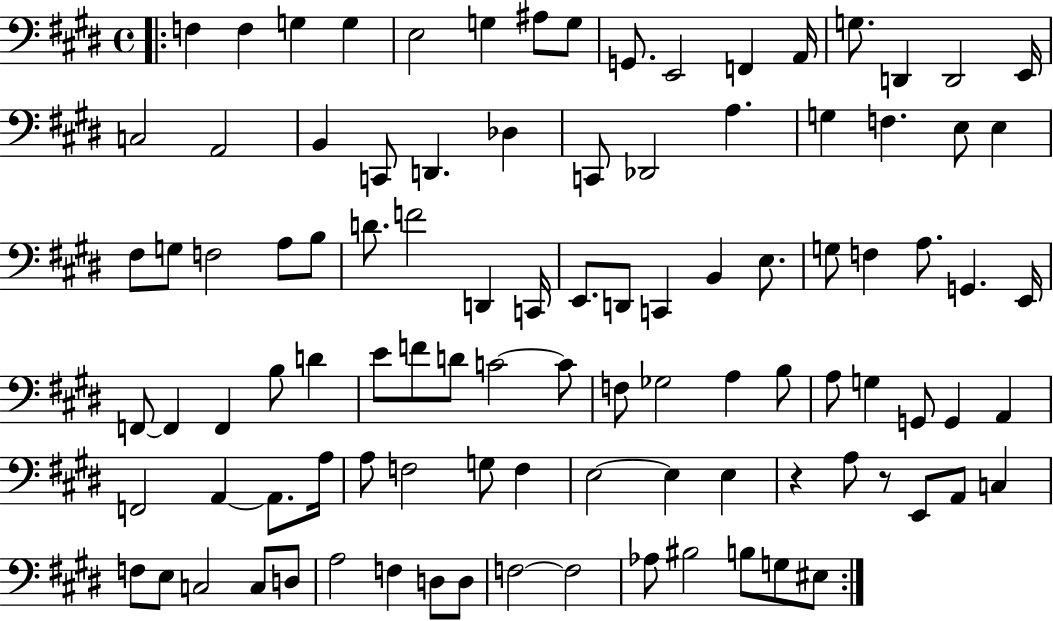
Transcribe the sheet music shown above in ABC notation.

X:1
T:
M:C
L:1/8
K:E clef=bass
|: =F,2 =F,2 =G,2 =G,2 | E,4 =G,2 ^A, =G, | =G,,3/2 E,,4 =F,,2 A,,/2 | =G,3/2 =D,,2 =D,,4 E,,/2 |
=C,4 A,,4 | B,,2 =C,, =D,,3 _D,2 | =C,, _D,,4 A,3 | =G,2 =F,3 E, E,2 |
F, =G, =F,4 A, B, | =D3/2 =F4 =D,,2 =C,,/2 | E,,3/2 =D,, =C,,2 B,,2 E,3/2 | =G, =F,2 A,3/2 =G,,3 E,,/2 |
=F,,- =F,,2 =F,,2 B, =D2 | E =F =D =C4- =C | =F, _G,4 A,2 B, | A, =G,2 =G,, =G,,2 A,,2 |
=F,,4 A,,2- A,,3/2 A,/2 | A, =F,4 =G, =F,2 | E,4- E,2 E,2 | z2 A, z E,, A,, =C,2 |
=F, E, =C,4 =C, =D, | A,4 =F,2 =D, =D, | =F,4- =F,4 | _A, ^B,4 =B, =G, ^E, :|